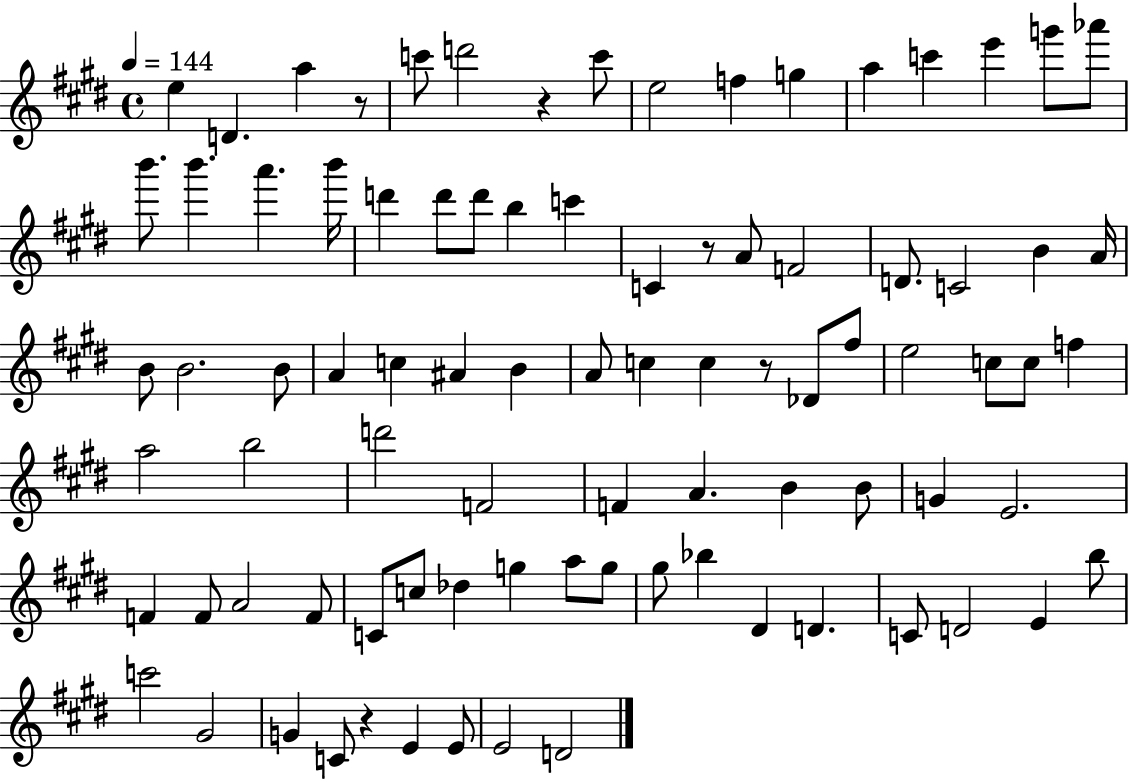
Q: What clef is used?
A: treble